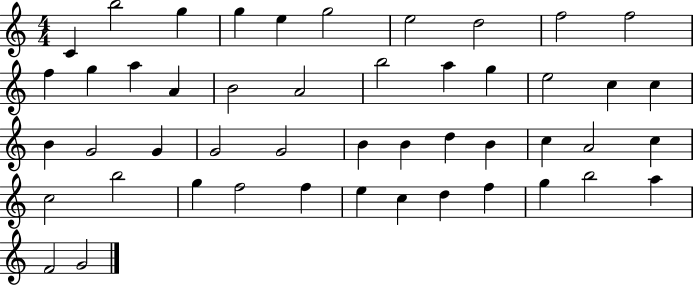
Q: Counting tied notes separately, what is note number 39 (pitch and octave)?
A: F5